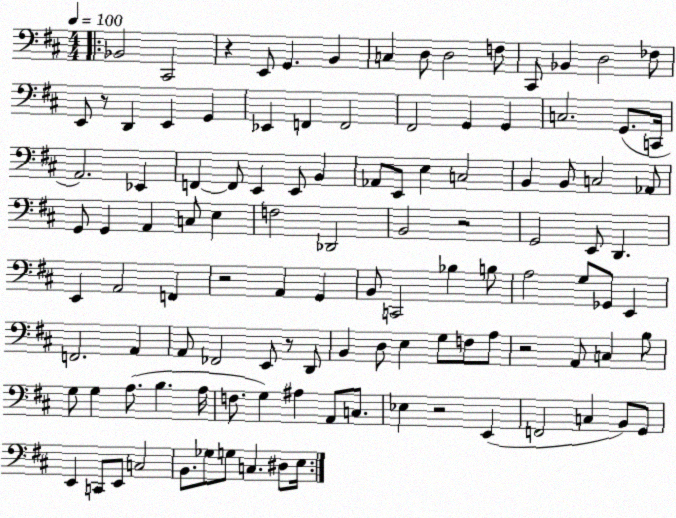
X:1
T:
M:4/4
L:1/8
Q:1/4=100
K:D clef=bass
|: _B,,4 C,,4 | z2 E,, G,,3 B,,2 | =C,2 D, D,4 =F, | C,, _B,,2 D,4 _F, |
E,, z D,,2 E,,2 G,,2 | _E,,2 =F,,2 =F,,4 | F,,4 G,,2 G,,2 | =C,6 (G,,3/2 =C,,/2 |
A,,6) _E,,2 | =F,,2- =F,, E,,2 E,, B,,2 | _A,, E,, E,2 =C,4 | B,,2 B,, =C,4 _A,, |
G,, G,,2 A,,2 =C, E,2 | =F,4 _D,,4 | B,,4 z4 | G,,4 E,, D,,3 |
E,,2 A,,4 =F,,2 | z4 A,,2 G,,2 | B,, =C,,4 _B,2 =B, | A,4 G, _G,, E,,2 |
=F,,6 A,,2 | A,, _F,,4 E,, z D,, | B,,2 D, E,2 G, =F, A, | z4 A,, =C,2 B, |
G, G,2 (A,3/2 B,3 A,/2 | =F,3/2 G,2) ^A,2 =A,, =C,3/2 | _E,2 z4 (=E,,2 | =F,,4 =C,2 B,,) G,, |
E,,2 =C,, E,, =C,4 | B,,3/2 _G, =G, =C,3 ^D, E,/2 :|